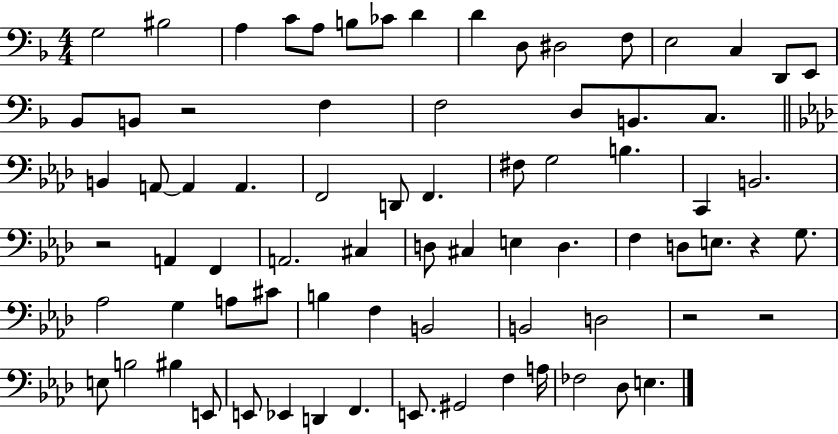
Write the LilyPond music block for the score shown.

{
  \clef bass
  \numericTimeSignature
  \time 4/4
  \key f \major
  g2 bis2 | a4 c'8 a8 b8 ces'8 d'4 | d'4 d8 dis2 f8 | e2 c4 d,8 e,8 | \break bes,8 b,8 r2 f4 | f2 d8 b,8. c8. | \bar "||" \break \key f \minor b,4 a,8~ a,4 a,4. | f,2 d,8 f,4. | fis8 g2 b4. | c,4 b,2. | \break r2 a,4 f,4 | a,2. cis4 | d8 cis4 e4 d4. | f4 d8 e8. r4 g8. | \break aes2 g4 a8 cis'8 | b4 f4 b,2 | b,2 d2 | r2 r2 | \break e8 b2 bis4 e,8 | e,8 ees,4 d,4 f,4. | e,8. gis,2 f4 a16 | fes2 des8 e4. | \break \bar "|."
}